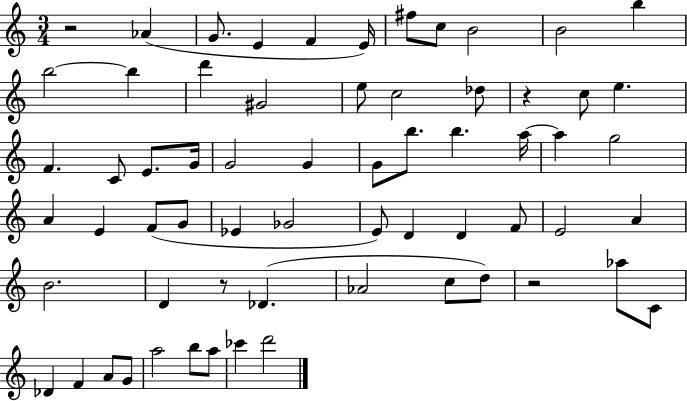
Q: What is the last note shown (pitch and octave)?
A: D6